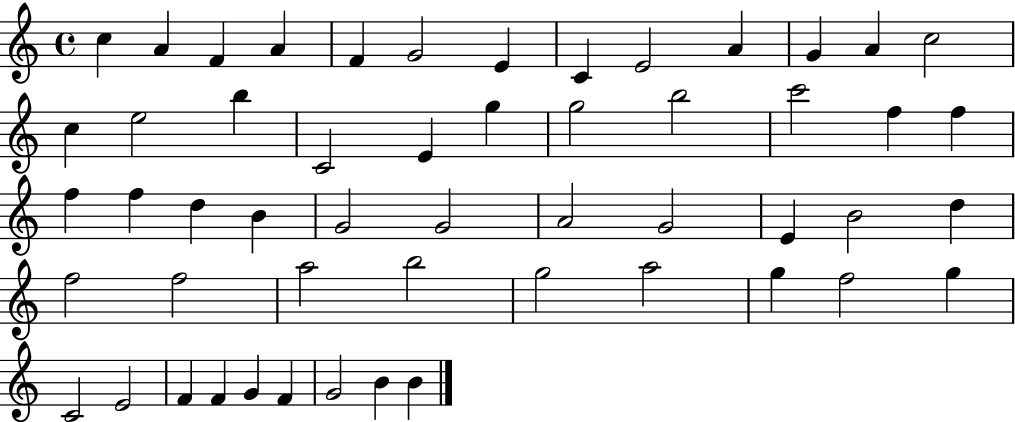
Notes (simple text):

C5/q A4/q F4/q A4/q F4/q G4/h E4/q C4/q E4/h A4/q G4/q A4/q C5/h C5/q E5/h B5/q C4/h E4/q G5/q G5/h B5/h C6/h F5/q F5/q F5/q F5/q D5/q B4/q G4/h G4/h A4/h G4/h E4/q B4/h D5/q F5/h F5/h A5/h B5/h G5/h A5/h G5/q F5/h G5/q C4/h E4/h F4/q F4/q G4/q F4/q G4/h B4/q B4/q